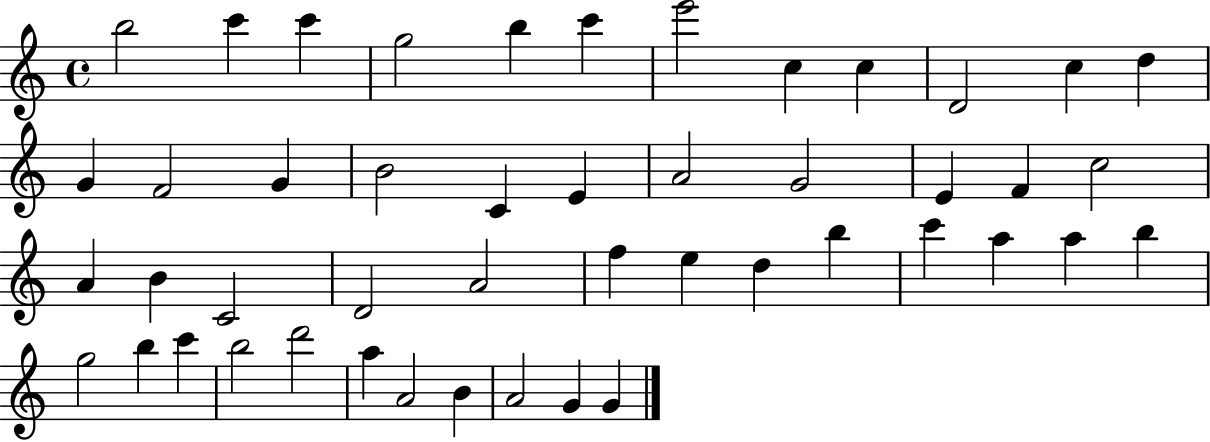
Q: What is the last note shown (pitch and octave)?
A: G4